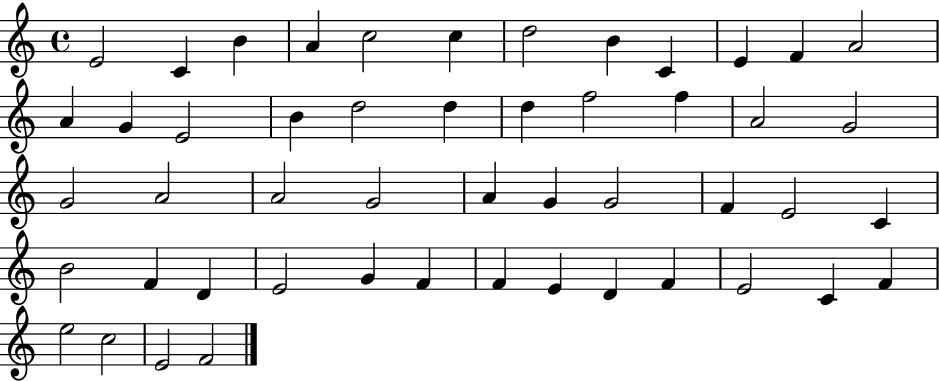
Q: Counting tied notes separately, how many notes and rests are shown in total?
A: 50